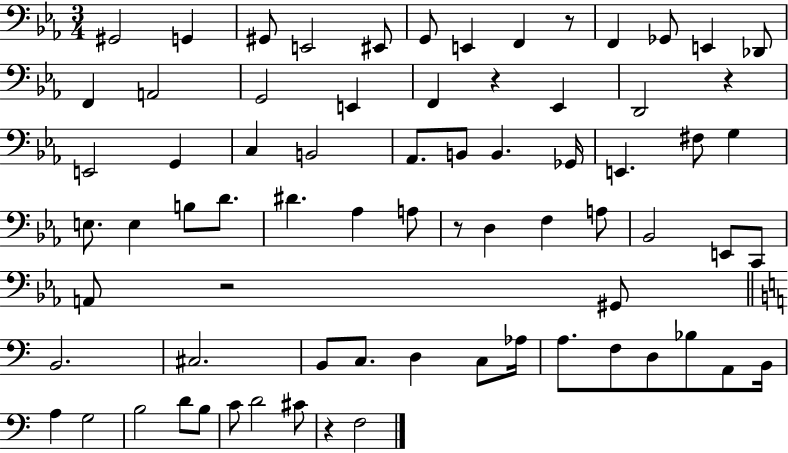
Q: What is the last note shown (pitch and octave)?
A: F3